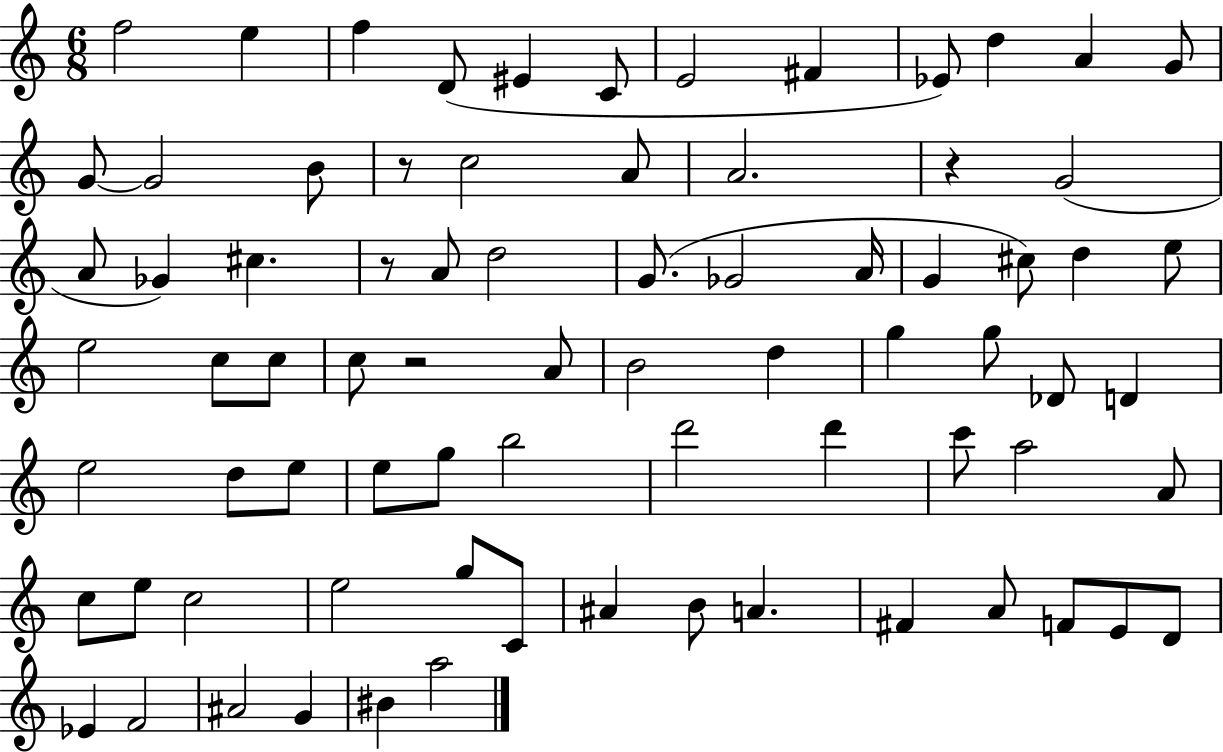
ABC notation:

X:1
T:
M:6/8
L:1/8
K:C
f4 e2 | f2 (D ^E2 C | E4 ^F2 | _E) d2 A2 G |
G- G4 B | z c4 A | A6 | z2 (G4 |
A _G2) ^c3 | z A d4 | (G3/2 _G4 A/2 | G2 ^c) d2 e |
e4 c c | c z4 A | B4 d2 | g2 g _D =D2 |
e4 d e | e g b4 | d'4 d'2 | c' a4 A |
c e c4 | e4 g C | ^A2 B =A3 | ^F2 A =F E D |
_E2 F4 | ^A4 G2 | ^B2 a4 |]